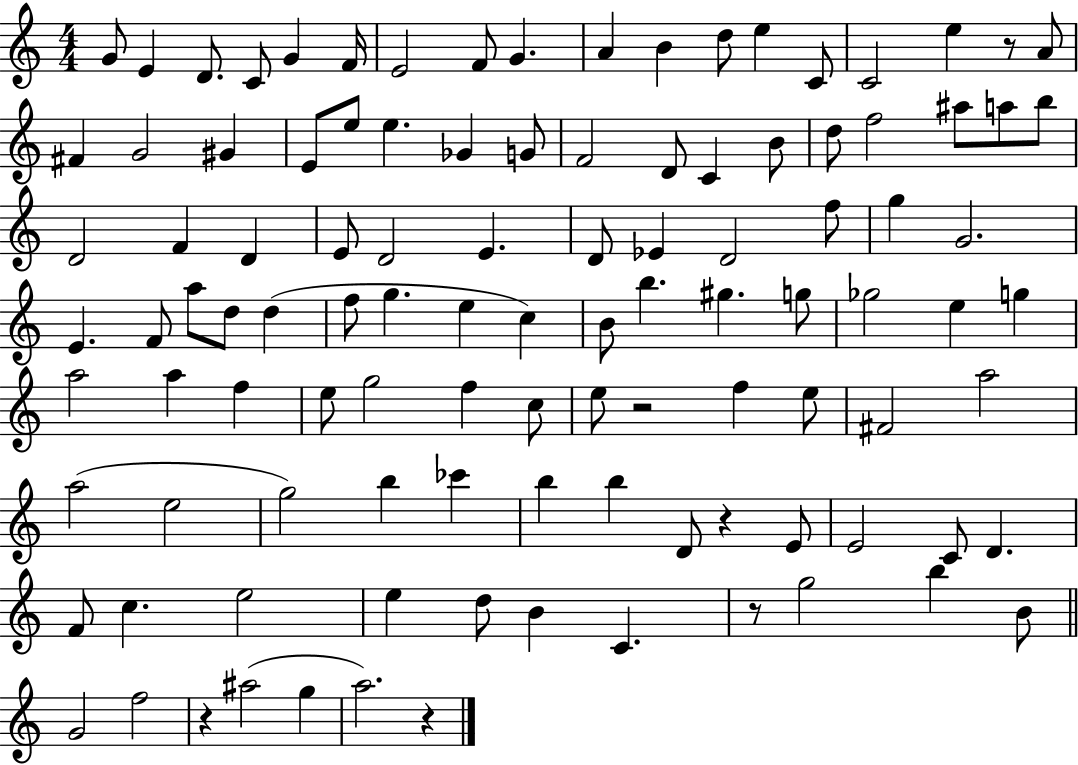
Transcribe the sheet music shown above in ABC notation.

X:1
T:
M:4/4
L:1/8
K:C
G E2 D3/2 C G2 F/2 | E4 F G3 | A2 B2 d e2 C | C4 e2 z A |
^F2 G4 ^G2 | E e e3 _G2 =G | F4 D C2 B | d f4 ^a =a b |
D4 F2 D2 | E D4 E3 | D _E2 D4 f | g2 G6 |
E3 F a d (d2 | f g3 e2 c2) | B b3 ^g3 =g | _g4 e2 =g2 |
a4 a2 f2 | e g4 f2 c | e z4 f2 e | ^F4 a4 |
(a4 e4 | g4) b2 _c'2 | b2 b2 D z2 E | E4 C D3 |
F c3 e4 | e2 d B2 C3 | z g4 b2 B ||
K:C
G4 f4 | z2 (^a4 g2 | a6) z2 |]